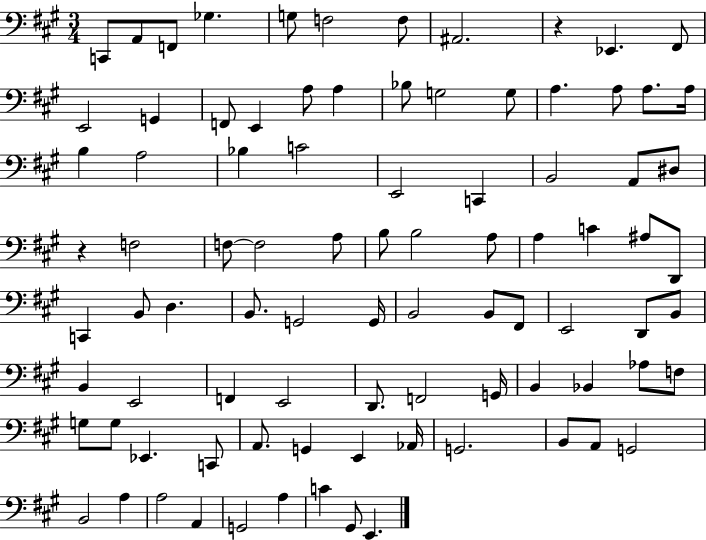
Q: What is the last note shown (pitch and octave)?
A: E2